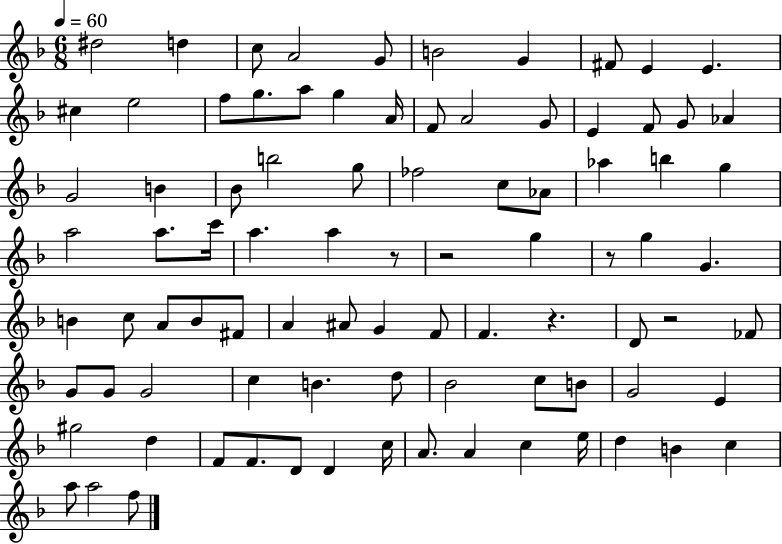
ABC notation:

X:1
T:
M:6/8
L:1/8
Q:1/4=60
K:F
^d4 =d2 | c A4 G | =B4 G2 | ^F E2 E3 |
^c2 e4 | f g3/2 a g2 A/2 | F A4 G | E2 F G _A2 |
G4 =B2 | B =b4 g | _f4 c _A | _a2 =b2 g2 |
a4 a3/2 c'/2 | a3 a2 z | z4 g2 | z g2 G3 |
=B2 c A =B ^F | A2 ^A G2 F | F3 z3 | D z4 _F |
G G G4 | c2 =B3 d | B4 c =B | G4 E2 |
^g4 d2 | F F3/2 D D2 c/2 | A3/2 A2 c2 e/2 | d2 =B2 c2 |
a a4 f |]